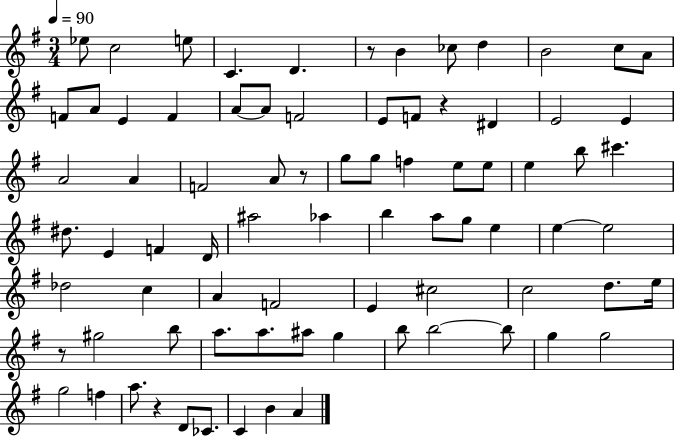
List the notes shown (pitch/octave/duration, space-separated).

Eb5/e C5/h E5/e C4/q. D4/q. R/e B4/q Cb5/e D5/q B4/h C5/e A4/e F4/e A4/e E4/q F4/q A4/e A4/e F4/h E4/e F4/e R/q D#4/q E4/h E4/q A4/h A4/q F4/h A4/e R/e G5/e G5/e F5/q E5/e E5/e E5/q B5/e C#6/q. D#5/e. E4/q F4/q D4/s A#5/h Ab5/q B5/q A5/e G5/e E5/q E5/q E5/h Db5/h C5/q A4/q F4/h E4/q C#5/h C5/h D5/e. E5/s R/e G#5/h B5/e A5/e. A5/e. A#5/e G5/q B5/e B5/h B5/e G5/q G5/h G5/h F5/q A5/e. R/q D4/e Cb4/e. C4/q B4/q A4/q